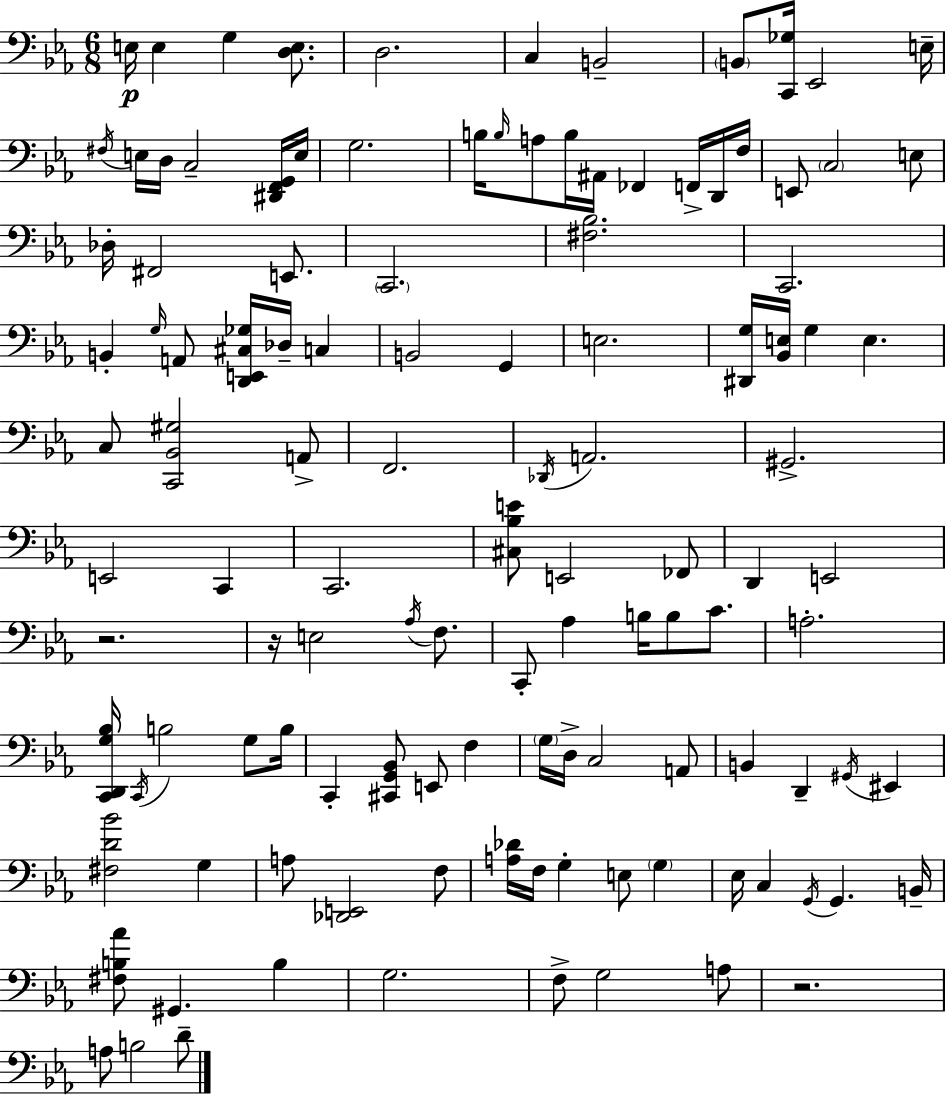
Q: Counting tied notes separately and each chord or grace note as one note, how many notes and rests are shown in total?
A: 118